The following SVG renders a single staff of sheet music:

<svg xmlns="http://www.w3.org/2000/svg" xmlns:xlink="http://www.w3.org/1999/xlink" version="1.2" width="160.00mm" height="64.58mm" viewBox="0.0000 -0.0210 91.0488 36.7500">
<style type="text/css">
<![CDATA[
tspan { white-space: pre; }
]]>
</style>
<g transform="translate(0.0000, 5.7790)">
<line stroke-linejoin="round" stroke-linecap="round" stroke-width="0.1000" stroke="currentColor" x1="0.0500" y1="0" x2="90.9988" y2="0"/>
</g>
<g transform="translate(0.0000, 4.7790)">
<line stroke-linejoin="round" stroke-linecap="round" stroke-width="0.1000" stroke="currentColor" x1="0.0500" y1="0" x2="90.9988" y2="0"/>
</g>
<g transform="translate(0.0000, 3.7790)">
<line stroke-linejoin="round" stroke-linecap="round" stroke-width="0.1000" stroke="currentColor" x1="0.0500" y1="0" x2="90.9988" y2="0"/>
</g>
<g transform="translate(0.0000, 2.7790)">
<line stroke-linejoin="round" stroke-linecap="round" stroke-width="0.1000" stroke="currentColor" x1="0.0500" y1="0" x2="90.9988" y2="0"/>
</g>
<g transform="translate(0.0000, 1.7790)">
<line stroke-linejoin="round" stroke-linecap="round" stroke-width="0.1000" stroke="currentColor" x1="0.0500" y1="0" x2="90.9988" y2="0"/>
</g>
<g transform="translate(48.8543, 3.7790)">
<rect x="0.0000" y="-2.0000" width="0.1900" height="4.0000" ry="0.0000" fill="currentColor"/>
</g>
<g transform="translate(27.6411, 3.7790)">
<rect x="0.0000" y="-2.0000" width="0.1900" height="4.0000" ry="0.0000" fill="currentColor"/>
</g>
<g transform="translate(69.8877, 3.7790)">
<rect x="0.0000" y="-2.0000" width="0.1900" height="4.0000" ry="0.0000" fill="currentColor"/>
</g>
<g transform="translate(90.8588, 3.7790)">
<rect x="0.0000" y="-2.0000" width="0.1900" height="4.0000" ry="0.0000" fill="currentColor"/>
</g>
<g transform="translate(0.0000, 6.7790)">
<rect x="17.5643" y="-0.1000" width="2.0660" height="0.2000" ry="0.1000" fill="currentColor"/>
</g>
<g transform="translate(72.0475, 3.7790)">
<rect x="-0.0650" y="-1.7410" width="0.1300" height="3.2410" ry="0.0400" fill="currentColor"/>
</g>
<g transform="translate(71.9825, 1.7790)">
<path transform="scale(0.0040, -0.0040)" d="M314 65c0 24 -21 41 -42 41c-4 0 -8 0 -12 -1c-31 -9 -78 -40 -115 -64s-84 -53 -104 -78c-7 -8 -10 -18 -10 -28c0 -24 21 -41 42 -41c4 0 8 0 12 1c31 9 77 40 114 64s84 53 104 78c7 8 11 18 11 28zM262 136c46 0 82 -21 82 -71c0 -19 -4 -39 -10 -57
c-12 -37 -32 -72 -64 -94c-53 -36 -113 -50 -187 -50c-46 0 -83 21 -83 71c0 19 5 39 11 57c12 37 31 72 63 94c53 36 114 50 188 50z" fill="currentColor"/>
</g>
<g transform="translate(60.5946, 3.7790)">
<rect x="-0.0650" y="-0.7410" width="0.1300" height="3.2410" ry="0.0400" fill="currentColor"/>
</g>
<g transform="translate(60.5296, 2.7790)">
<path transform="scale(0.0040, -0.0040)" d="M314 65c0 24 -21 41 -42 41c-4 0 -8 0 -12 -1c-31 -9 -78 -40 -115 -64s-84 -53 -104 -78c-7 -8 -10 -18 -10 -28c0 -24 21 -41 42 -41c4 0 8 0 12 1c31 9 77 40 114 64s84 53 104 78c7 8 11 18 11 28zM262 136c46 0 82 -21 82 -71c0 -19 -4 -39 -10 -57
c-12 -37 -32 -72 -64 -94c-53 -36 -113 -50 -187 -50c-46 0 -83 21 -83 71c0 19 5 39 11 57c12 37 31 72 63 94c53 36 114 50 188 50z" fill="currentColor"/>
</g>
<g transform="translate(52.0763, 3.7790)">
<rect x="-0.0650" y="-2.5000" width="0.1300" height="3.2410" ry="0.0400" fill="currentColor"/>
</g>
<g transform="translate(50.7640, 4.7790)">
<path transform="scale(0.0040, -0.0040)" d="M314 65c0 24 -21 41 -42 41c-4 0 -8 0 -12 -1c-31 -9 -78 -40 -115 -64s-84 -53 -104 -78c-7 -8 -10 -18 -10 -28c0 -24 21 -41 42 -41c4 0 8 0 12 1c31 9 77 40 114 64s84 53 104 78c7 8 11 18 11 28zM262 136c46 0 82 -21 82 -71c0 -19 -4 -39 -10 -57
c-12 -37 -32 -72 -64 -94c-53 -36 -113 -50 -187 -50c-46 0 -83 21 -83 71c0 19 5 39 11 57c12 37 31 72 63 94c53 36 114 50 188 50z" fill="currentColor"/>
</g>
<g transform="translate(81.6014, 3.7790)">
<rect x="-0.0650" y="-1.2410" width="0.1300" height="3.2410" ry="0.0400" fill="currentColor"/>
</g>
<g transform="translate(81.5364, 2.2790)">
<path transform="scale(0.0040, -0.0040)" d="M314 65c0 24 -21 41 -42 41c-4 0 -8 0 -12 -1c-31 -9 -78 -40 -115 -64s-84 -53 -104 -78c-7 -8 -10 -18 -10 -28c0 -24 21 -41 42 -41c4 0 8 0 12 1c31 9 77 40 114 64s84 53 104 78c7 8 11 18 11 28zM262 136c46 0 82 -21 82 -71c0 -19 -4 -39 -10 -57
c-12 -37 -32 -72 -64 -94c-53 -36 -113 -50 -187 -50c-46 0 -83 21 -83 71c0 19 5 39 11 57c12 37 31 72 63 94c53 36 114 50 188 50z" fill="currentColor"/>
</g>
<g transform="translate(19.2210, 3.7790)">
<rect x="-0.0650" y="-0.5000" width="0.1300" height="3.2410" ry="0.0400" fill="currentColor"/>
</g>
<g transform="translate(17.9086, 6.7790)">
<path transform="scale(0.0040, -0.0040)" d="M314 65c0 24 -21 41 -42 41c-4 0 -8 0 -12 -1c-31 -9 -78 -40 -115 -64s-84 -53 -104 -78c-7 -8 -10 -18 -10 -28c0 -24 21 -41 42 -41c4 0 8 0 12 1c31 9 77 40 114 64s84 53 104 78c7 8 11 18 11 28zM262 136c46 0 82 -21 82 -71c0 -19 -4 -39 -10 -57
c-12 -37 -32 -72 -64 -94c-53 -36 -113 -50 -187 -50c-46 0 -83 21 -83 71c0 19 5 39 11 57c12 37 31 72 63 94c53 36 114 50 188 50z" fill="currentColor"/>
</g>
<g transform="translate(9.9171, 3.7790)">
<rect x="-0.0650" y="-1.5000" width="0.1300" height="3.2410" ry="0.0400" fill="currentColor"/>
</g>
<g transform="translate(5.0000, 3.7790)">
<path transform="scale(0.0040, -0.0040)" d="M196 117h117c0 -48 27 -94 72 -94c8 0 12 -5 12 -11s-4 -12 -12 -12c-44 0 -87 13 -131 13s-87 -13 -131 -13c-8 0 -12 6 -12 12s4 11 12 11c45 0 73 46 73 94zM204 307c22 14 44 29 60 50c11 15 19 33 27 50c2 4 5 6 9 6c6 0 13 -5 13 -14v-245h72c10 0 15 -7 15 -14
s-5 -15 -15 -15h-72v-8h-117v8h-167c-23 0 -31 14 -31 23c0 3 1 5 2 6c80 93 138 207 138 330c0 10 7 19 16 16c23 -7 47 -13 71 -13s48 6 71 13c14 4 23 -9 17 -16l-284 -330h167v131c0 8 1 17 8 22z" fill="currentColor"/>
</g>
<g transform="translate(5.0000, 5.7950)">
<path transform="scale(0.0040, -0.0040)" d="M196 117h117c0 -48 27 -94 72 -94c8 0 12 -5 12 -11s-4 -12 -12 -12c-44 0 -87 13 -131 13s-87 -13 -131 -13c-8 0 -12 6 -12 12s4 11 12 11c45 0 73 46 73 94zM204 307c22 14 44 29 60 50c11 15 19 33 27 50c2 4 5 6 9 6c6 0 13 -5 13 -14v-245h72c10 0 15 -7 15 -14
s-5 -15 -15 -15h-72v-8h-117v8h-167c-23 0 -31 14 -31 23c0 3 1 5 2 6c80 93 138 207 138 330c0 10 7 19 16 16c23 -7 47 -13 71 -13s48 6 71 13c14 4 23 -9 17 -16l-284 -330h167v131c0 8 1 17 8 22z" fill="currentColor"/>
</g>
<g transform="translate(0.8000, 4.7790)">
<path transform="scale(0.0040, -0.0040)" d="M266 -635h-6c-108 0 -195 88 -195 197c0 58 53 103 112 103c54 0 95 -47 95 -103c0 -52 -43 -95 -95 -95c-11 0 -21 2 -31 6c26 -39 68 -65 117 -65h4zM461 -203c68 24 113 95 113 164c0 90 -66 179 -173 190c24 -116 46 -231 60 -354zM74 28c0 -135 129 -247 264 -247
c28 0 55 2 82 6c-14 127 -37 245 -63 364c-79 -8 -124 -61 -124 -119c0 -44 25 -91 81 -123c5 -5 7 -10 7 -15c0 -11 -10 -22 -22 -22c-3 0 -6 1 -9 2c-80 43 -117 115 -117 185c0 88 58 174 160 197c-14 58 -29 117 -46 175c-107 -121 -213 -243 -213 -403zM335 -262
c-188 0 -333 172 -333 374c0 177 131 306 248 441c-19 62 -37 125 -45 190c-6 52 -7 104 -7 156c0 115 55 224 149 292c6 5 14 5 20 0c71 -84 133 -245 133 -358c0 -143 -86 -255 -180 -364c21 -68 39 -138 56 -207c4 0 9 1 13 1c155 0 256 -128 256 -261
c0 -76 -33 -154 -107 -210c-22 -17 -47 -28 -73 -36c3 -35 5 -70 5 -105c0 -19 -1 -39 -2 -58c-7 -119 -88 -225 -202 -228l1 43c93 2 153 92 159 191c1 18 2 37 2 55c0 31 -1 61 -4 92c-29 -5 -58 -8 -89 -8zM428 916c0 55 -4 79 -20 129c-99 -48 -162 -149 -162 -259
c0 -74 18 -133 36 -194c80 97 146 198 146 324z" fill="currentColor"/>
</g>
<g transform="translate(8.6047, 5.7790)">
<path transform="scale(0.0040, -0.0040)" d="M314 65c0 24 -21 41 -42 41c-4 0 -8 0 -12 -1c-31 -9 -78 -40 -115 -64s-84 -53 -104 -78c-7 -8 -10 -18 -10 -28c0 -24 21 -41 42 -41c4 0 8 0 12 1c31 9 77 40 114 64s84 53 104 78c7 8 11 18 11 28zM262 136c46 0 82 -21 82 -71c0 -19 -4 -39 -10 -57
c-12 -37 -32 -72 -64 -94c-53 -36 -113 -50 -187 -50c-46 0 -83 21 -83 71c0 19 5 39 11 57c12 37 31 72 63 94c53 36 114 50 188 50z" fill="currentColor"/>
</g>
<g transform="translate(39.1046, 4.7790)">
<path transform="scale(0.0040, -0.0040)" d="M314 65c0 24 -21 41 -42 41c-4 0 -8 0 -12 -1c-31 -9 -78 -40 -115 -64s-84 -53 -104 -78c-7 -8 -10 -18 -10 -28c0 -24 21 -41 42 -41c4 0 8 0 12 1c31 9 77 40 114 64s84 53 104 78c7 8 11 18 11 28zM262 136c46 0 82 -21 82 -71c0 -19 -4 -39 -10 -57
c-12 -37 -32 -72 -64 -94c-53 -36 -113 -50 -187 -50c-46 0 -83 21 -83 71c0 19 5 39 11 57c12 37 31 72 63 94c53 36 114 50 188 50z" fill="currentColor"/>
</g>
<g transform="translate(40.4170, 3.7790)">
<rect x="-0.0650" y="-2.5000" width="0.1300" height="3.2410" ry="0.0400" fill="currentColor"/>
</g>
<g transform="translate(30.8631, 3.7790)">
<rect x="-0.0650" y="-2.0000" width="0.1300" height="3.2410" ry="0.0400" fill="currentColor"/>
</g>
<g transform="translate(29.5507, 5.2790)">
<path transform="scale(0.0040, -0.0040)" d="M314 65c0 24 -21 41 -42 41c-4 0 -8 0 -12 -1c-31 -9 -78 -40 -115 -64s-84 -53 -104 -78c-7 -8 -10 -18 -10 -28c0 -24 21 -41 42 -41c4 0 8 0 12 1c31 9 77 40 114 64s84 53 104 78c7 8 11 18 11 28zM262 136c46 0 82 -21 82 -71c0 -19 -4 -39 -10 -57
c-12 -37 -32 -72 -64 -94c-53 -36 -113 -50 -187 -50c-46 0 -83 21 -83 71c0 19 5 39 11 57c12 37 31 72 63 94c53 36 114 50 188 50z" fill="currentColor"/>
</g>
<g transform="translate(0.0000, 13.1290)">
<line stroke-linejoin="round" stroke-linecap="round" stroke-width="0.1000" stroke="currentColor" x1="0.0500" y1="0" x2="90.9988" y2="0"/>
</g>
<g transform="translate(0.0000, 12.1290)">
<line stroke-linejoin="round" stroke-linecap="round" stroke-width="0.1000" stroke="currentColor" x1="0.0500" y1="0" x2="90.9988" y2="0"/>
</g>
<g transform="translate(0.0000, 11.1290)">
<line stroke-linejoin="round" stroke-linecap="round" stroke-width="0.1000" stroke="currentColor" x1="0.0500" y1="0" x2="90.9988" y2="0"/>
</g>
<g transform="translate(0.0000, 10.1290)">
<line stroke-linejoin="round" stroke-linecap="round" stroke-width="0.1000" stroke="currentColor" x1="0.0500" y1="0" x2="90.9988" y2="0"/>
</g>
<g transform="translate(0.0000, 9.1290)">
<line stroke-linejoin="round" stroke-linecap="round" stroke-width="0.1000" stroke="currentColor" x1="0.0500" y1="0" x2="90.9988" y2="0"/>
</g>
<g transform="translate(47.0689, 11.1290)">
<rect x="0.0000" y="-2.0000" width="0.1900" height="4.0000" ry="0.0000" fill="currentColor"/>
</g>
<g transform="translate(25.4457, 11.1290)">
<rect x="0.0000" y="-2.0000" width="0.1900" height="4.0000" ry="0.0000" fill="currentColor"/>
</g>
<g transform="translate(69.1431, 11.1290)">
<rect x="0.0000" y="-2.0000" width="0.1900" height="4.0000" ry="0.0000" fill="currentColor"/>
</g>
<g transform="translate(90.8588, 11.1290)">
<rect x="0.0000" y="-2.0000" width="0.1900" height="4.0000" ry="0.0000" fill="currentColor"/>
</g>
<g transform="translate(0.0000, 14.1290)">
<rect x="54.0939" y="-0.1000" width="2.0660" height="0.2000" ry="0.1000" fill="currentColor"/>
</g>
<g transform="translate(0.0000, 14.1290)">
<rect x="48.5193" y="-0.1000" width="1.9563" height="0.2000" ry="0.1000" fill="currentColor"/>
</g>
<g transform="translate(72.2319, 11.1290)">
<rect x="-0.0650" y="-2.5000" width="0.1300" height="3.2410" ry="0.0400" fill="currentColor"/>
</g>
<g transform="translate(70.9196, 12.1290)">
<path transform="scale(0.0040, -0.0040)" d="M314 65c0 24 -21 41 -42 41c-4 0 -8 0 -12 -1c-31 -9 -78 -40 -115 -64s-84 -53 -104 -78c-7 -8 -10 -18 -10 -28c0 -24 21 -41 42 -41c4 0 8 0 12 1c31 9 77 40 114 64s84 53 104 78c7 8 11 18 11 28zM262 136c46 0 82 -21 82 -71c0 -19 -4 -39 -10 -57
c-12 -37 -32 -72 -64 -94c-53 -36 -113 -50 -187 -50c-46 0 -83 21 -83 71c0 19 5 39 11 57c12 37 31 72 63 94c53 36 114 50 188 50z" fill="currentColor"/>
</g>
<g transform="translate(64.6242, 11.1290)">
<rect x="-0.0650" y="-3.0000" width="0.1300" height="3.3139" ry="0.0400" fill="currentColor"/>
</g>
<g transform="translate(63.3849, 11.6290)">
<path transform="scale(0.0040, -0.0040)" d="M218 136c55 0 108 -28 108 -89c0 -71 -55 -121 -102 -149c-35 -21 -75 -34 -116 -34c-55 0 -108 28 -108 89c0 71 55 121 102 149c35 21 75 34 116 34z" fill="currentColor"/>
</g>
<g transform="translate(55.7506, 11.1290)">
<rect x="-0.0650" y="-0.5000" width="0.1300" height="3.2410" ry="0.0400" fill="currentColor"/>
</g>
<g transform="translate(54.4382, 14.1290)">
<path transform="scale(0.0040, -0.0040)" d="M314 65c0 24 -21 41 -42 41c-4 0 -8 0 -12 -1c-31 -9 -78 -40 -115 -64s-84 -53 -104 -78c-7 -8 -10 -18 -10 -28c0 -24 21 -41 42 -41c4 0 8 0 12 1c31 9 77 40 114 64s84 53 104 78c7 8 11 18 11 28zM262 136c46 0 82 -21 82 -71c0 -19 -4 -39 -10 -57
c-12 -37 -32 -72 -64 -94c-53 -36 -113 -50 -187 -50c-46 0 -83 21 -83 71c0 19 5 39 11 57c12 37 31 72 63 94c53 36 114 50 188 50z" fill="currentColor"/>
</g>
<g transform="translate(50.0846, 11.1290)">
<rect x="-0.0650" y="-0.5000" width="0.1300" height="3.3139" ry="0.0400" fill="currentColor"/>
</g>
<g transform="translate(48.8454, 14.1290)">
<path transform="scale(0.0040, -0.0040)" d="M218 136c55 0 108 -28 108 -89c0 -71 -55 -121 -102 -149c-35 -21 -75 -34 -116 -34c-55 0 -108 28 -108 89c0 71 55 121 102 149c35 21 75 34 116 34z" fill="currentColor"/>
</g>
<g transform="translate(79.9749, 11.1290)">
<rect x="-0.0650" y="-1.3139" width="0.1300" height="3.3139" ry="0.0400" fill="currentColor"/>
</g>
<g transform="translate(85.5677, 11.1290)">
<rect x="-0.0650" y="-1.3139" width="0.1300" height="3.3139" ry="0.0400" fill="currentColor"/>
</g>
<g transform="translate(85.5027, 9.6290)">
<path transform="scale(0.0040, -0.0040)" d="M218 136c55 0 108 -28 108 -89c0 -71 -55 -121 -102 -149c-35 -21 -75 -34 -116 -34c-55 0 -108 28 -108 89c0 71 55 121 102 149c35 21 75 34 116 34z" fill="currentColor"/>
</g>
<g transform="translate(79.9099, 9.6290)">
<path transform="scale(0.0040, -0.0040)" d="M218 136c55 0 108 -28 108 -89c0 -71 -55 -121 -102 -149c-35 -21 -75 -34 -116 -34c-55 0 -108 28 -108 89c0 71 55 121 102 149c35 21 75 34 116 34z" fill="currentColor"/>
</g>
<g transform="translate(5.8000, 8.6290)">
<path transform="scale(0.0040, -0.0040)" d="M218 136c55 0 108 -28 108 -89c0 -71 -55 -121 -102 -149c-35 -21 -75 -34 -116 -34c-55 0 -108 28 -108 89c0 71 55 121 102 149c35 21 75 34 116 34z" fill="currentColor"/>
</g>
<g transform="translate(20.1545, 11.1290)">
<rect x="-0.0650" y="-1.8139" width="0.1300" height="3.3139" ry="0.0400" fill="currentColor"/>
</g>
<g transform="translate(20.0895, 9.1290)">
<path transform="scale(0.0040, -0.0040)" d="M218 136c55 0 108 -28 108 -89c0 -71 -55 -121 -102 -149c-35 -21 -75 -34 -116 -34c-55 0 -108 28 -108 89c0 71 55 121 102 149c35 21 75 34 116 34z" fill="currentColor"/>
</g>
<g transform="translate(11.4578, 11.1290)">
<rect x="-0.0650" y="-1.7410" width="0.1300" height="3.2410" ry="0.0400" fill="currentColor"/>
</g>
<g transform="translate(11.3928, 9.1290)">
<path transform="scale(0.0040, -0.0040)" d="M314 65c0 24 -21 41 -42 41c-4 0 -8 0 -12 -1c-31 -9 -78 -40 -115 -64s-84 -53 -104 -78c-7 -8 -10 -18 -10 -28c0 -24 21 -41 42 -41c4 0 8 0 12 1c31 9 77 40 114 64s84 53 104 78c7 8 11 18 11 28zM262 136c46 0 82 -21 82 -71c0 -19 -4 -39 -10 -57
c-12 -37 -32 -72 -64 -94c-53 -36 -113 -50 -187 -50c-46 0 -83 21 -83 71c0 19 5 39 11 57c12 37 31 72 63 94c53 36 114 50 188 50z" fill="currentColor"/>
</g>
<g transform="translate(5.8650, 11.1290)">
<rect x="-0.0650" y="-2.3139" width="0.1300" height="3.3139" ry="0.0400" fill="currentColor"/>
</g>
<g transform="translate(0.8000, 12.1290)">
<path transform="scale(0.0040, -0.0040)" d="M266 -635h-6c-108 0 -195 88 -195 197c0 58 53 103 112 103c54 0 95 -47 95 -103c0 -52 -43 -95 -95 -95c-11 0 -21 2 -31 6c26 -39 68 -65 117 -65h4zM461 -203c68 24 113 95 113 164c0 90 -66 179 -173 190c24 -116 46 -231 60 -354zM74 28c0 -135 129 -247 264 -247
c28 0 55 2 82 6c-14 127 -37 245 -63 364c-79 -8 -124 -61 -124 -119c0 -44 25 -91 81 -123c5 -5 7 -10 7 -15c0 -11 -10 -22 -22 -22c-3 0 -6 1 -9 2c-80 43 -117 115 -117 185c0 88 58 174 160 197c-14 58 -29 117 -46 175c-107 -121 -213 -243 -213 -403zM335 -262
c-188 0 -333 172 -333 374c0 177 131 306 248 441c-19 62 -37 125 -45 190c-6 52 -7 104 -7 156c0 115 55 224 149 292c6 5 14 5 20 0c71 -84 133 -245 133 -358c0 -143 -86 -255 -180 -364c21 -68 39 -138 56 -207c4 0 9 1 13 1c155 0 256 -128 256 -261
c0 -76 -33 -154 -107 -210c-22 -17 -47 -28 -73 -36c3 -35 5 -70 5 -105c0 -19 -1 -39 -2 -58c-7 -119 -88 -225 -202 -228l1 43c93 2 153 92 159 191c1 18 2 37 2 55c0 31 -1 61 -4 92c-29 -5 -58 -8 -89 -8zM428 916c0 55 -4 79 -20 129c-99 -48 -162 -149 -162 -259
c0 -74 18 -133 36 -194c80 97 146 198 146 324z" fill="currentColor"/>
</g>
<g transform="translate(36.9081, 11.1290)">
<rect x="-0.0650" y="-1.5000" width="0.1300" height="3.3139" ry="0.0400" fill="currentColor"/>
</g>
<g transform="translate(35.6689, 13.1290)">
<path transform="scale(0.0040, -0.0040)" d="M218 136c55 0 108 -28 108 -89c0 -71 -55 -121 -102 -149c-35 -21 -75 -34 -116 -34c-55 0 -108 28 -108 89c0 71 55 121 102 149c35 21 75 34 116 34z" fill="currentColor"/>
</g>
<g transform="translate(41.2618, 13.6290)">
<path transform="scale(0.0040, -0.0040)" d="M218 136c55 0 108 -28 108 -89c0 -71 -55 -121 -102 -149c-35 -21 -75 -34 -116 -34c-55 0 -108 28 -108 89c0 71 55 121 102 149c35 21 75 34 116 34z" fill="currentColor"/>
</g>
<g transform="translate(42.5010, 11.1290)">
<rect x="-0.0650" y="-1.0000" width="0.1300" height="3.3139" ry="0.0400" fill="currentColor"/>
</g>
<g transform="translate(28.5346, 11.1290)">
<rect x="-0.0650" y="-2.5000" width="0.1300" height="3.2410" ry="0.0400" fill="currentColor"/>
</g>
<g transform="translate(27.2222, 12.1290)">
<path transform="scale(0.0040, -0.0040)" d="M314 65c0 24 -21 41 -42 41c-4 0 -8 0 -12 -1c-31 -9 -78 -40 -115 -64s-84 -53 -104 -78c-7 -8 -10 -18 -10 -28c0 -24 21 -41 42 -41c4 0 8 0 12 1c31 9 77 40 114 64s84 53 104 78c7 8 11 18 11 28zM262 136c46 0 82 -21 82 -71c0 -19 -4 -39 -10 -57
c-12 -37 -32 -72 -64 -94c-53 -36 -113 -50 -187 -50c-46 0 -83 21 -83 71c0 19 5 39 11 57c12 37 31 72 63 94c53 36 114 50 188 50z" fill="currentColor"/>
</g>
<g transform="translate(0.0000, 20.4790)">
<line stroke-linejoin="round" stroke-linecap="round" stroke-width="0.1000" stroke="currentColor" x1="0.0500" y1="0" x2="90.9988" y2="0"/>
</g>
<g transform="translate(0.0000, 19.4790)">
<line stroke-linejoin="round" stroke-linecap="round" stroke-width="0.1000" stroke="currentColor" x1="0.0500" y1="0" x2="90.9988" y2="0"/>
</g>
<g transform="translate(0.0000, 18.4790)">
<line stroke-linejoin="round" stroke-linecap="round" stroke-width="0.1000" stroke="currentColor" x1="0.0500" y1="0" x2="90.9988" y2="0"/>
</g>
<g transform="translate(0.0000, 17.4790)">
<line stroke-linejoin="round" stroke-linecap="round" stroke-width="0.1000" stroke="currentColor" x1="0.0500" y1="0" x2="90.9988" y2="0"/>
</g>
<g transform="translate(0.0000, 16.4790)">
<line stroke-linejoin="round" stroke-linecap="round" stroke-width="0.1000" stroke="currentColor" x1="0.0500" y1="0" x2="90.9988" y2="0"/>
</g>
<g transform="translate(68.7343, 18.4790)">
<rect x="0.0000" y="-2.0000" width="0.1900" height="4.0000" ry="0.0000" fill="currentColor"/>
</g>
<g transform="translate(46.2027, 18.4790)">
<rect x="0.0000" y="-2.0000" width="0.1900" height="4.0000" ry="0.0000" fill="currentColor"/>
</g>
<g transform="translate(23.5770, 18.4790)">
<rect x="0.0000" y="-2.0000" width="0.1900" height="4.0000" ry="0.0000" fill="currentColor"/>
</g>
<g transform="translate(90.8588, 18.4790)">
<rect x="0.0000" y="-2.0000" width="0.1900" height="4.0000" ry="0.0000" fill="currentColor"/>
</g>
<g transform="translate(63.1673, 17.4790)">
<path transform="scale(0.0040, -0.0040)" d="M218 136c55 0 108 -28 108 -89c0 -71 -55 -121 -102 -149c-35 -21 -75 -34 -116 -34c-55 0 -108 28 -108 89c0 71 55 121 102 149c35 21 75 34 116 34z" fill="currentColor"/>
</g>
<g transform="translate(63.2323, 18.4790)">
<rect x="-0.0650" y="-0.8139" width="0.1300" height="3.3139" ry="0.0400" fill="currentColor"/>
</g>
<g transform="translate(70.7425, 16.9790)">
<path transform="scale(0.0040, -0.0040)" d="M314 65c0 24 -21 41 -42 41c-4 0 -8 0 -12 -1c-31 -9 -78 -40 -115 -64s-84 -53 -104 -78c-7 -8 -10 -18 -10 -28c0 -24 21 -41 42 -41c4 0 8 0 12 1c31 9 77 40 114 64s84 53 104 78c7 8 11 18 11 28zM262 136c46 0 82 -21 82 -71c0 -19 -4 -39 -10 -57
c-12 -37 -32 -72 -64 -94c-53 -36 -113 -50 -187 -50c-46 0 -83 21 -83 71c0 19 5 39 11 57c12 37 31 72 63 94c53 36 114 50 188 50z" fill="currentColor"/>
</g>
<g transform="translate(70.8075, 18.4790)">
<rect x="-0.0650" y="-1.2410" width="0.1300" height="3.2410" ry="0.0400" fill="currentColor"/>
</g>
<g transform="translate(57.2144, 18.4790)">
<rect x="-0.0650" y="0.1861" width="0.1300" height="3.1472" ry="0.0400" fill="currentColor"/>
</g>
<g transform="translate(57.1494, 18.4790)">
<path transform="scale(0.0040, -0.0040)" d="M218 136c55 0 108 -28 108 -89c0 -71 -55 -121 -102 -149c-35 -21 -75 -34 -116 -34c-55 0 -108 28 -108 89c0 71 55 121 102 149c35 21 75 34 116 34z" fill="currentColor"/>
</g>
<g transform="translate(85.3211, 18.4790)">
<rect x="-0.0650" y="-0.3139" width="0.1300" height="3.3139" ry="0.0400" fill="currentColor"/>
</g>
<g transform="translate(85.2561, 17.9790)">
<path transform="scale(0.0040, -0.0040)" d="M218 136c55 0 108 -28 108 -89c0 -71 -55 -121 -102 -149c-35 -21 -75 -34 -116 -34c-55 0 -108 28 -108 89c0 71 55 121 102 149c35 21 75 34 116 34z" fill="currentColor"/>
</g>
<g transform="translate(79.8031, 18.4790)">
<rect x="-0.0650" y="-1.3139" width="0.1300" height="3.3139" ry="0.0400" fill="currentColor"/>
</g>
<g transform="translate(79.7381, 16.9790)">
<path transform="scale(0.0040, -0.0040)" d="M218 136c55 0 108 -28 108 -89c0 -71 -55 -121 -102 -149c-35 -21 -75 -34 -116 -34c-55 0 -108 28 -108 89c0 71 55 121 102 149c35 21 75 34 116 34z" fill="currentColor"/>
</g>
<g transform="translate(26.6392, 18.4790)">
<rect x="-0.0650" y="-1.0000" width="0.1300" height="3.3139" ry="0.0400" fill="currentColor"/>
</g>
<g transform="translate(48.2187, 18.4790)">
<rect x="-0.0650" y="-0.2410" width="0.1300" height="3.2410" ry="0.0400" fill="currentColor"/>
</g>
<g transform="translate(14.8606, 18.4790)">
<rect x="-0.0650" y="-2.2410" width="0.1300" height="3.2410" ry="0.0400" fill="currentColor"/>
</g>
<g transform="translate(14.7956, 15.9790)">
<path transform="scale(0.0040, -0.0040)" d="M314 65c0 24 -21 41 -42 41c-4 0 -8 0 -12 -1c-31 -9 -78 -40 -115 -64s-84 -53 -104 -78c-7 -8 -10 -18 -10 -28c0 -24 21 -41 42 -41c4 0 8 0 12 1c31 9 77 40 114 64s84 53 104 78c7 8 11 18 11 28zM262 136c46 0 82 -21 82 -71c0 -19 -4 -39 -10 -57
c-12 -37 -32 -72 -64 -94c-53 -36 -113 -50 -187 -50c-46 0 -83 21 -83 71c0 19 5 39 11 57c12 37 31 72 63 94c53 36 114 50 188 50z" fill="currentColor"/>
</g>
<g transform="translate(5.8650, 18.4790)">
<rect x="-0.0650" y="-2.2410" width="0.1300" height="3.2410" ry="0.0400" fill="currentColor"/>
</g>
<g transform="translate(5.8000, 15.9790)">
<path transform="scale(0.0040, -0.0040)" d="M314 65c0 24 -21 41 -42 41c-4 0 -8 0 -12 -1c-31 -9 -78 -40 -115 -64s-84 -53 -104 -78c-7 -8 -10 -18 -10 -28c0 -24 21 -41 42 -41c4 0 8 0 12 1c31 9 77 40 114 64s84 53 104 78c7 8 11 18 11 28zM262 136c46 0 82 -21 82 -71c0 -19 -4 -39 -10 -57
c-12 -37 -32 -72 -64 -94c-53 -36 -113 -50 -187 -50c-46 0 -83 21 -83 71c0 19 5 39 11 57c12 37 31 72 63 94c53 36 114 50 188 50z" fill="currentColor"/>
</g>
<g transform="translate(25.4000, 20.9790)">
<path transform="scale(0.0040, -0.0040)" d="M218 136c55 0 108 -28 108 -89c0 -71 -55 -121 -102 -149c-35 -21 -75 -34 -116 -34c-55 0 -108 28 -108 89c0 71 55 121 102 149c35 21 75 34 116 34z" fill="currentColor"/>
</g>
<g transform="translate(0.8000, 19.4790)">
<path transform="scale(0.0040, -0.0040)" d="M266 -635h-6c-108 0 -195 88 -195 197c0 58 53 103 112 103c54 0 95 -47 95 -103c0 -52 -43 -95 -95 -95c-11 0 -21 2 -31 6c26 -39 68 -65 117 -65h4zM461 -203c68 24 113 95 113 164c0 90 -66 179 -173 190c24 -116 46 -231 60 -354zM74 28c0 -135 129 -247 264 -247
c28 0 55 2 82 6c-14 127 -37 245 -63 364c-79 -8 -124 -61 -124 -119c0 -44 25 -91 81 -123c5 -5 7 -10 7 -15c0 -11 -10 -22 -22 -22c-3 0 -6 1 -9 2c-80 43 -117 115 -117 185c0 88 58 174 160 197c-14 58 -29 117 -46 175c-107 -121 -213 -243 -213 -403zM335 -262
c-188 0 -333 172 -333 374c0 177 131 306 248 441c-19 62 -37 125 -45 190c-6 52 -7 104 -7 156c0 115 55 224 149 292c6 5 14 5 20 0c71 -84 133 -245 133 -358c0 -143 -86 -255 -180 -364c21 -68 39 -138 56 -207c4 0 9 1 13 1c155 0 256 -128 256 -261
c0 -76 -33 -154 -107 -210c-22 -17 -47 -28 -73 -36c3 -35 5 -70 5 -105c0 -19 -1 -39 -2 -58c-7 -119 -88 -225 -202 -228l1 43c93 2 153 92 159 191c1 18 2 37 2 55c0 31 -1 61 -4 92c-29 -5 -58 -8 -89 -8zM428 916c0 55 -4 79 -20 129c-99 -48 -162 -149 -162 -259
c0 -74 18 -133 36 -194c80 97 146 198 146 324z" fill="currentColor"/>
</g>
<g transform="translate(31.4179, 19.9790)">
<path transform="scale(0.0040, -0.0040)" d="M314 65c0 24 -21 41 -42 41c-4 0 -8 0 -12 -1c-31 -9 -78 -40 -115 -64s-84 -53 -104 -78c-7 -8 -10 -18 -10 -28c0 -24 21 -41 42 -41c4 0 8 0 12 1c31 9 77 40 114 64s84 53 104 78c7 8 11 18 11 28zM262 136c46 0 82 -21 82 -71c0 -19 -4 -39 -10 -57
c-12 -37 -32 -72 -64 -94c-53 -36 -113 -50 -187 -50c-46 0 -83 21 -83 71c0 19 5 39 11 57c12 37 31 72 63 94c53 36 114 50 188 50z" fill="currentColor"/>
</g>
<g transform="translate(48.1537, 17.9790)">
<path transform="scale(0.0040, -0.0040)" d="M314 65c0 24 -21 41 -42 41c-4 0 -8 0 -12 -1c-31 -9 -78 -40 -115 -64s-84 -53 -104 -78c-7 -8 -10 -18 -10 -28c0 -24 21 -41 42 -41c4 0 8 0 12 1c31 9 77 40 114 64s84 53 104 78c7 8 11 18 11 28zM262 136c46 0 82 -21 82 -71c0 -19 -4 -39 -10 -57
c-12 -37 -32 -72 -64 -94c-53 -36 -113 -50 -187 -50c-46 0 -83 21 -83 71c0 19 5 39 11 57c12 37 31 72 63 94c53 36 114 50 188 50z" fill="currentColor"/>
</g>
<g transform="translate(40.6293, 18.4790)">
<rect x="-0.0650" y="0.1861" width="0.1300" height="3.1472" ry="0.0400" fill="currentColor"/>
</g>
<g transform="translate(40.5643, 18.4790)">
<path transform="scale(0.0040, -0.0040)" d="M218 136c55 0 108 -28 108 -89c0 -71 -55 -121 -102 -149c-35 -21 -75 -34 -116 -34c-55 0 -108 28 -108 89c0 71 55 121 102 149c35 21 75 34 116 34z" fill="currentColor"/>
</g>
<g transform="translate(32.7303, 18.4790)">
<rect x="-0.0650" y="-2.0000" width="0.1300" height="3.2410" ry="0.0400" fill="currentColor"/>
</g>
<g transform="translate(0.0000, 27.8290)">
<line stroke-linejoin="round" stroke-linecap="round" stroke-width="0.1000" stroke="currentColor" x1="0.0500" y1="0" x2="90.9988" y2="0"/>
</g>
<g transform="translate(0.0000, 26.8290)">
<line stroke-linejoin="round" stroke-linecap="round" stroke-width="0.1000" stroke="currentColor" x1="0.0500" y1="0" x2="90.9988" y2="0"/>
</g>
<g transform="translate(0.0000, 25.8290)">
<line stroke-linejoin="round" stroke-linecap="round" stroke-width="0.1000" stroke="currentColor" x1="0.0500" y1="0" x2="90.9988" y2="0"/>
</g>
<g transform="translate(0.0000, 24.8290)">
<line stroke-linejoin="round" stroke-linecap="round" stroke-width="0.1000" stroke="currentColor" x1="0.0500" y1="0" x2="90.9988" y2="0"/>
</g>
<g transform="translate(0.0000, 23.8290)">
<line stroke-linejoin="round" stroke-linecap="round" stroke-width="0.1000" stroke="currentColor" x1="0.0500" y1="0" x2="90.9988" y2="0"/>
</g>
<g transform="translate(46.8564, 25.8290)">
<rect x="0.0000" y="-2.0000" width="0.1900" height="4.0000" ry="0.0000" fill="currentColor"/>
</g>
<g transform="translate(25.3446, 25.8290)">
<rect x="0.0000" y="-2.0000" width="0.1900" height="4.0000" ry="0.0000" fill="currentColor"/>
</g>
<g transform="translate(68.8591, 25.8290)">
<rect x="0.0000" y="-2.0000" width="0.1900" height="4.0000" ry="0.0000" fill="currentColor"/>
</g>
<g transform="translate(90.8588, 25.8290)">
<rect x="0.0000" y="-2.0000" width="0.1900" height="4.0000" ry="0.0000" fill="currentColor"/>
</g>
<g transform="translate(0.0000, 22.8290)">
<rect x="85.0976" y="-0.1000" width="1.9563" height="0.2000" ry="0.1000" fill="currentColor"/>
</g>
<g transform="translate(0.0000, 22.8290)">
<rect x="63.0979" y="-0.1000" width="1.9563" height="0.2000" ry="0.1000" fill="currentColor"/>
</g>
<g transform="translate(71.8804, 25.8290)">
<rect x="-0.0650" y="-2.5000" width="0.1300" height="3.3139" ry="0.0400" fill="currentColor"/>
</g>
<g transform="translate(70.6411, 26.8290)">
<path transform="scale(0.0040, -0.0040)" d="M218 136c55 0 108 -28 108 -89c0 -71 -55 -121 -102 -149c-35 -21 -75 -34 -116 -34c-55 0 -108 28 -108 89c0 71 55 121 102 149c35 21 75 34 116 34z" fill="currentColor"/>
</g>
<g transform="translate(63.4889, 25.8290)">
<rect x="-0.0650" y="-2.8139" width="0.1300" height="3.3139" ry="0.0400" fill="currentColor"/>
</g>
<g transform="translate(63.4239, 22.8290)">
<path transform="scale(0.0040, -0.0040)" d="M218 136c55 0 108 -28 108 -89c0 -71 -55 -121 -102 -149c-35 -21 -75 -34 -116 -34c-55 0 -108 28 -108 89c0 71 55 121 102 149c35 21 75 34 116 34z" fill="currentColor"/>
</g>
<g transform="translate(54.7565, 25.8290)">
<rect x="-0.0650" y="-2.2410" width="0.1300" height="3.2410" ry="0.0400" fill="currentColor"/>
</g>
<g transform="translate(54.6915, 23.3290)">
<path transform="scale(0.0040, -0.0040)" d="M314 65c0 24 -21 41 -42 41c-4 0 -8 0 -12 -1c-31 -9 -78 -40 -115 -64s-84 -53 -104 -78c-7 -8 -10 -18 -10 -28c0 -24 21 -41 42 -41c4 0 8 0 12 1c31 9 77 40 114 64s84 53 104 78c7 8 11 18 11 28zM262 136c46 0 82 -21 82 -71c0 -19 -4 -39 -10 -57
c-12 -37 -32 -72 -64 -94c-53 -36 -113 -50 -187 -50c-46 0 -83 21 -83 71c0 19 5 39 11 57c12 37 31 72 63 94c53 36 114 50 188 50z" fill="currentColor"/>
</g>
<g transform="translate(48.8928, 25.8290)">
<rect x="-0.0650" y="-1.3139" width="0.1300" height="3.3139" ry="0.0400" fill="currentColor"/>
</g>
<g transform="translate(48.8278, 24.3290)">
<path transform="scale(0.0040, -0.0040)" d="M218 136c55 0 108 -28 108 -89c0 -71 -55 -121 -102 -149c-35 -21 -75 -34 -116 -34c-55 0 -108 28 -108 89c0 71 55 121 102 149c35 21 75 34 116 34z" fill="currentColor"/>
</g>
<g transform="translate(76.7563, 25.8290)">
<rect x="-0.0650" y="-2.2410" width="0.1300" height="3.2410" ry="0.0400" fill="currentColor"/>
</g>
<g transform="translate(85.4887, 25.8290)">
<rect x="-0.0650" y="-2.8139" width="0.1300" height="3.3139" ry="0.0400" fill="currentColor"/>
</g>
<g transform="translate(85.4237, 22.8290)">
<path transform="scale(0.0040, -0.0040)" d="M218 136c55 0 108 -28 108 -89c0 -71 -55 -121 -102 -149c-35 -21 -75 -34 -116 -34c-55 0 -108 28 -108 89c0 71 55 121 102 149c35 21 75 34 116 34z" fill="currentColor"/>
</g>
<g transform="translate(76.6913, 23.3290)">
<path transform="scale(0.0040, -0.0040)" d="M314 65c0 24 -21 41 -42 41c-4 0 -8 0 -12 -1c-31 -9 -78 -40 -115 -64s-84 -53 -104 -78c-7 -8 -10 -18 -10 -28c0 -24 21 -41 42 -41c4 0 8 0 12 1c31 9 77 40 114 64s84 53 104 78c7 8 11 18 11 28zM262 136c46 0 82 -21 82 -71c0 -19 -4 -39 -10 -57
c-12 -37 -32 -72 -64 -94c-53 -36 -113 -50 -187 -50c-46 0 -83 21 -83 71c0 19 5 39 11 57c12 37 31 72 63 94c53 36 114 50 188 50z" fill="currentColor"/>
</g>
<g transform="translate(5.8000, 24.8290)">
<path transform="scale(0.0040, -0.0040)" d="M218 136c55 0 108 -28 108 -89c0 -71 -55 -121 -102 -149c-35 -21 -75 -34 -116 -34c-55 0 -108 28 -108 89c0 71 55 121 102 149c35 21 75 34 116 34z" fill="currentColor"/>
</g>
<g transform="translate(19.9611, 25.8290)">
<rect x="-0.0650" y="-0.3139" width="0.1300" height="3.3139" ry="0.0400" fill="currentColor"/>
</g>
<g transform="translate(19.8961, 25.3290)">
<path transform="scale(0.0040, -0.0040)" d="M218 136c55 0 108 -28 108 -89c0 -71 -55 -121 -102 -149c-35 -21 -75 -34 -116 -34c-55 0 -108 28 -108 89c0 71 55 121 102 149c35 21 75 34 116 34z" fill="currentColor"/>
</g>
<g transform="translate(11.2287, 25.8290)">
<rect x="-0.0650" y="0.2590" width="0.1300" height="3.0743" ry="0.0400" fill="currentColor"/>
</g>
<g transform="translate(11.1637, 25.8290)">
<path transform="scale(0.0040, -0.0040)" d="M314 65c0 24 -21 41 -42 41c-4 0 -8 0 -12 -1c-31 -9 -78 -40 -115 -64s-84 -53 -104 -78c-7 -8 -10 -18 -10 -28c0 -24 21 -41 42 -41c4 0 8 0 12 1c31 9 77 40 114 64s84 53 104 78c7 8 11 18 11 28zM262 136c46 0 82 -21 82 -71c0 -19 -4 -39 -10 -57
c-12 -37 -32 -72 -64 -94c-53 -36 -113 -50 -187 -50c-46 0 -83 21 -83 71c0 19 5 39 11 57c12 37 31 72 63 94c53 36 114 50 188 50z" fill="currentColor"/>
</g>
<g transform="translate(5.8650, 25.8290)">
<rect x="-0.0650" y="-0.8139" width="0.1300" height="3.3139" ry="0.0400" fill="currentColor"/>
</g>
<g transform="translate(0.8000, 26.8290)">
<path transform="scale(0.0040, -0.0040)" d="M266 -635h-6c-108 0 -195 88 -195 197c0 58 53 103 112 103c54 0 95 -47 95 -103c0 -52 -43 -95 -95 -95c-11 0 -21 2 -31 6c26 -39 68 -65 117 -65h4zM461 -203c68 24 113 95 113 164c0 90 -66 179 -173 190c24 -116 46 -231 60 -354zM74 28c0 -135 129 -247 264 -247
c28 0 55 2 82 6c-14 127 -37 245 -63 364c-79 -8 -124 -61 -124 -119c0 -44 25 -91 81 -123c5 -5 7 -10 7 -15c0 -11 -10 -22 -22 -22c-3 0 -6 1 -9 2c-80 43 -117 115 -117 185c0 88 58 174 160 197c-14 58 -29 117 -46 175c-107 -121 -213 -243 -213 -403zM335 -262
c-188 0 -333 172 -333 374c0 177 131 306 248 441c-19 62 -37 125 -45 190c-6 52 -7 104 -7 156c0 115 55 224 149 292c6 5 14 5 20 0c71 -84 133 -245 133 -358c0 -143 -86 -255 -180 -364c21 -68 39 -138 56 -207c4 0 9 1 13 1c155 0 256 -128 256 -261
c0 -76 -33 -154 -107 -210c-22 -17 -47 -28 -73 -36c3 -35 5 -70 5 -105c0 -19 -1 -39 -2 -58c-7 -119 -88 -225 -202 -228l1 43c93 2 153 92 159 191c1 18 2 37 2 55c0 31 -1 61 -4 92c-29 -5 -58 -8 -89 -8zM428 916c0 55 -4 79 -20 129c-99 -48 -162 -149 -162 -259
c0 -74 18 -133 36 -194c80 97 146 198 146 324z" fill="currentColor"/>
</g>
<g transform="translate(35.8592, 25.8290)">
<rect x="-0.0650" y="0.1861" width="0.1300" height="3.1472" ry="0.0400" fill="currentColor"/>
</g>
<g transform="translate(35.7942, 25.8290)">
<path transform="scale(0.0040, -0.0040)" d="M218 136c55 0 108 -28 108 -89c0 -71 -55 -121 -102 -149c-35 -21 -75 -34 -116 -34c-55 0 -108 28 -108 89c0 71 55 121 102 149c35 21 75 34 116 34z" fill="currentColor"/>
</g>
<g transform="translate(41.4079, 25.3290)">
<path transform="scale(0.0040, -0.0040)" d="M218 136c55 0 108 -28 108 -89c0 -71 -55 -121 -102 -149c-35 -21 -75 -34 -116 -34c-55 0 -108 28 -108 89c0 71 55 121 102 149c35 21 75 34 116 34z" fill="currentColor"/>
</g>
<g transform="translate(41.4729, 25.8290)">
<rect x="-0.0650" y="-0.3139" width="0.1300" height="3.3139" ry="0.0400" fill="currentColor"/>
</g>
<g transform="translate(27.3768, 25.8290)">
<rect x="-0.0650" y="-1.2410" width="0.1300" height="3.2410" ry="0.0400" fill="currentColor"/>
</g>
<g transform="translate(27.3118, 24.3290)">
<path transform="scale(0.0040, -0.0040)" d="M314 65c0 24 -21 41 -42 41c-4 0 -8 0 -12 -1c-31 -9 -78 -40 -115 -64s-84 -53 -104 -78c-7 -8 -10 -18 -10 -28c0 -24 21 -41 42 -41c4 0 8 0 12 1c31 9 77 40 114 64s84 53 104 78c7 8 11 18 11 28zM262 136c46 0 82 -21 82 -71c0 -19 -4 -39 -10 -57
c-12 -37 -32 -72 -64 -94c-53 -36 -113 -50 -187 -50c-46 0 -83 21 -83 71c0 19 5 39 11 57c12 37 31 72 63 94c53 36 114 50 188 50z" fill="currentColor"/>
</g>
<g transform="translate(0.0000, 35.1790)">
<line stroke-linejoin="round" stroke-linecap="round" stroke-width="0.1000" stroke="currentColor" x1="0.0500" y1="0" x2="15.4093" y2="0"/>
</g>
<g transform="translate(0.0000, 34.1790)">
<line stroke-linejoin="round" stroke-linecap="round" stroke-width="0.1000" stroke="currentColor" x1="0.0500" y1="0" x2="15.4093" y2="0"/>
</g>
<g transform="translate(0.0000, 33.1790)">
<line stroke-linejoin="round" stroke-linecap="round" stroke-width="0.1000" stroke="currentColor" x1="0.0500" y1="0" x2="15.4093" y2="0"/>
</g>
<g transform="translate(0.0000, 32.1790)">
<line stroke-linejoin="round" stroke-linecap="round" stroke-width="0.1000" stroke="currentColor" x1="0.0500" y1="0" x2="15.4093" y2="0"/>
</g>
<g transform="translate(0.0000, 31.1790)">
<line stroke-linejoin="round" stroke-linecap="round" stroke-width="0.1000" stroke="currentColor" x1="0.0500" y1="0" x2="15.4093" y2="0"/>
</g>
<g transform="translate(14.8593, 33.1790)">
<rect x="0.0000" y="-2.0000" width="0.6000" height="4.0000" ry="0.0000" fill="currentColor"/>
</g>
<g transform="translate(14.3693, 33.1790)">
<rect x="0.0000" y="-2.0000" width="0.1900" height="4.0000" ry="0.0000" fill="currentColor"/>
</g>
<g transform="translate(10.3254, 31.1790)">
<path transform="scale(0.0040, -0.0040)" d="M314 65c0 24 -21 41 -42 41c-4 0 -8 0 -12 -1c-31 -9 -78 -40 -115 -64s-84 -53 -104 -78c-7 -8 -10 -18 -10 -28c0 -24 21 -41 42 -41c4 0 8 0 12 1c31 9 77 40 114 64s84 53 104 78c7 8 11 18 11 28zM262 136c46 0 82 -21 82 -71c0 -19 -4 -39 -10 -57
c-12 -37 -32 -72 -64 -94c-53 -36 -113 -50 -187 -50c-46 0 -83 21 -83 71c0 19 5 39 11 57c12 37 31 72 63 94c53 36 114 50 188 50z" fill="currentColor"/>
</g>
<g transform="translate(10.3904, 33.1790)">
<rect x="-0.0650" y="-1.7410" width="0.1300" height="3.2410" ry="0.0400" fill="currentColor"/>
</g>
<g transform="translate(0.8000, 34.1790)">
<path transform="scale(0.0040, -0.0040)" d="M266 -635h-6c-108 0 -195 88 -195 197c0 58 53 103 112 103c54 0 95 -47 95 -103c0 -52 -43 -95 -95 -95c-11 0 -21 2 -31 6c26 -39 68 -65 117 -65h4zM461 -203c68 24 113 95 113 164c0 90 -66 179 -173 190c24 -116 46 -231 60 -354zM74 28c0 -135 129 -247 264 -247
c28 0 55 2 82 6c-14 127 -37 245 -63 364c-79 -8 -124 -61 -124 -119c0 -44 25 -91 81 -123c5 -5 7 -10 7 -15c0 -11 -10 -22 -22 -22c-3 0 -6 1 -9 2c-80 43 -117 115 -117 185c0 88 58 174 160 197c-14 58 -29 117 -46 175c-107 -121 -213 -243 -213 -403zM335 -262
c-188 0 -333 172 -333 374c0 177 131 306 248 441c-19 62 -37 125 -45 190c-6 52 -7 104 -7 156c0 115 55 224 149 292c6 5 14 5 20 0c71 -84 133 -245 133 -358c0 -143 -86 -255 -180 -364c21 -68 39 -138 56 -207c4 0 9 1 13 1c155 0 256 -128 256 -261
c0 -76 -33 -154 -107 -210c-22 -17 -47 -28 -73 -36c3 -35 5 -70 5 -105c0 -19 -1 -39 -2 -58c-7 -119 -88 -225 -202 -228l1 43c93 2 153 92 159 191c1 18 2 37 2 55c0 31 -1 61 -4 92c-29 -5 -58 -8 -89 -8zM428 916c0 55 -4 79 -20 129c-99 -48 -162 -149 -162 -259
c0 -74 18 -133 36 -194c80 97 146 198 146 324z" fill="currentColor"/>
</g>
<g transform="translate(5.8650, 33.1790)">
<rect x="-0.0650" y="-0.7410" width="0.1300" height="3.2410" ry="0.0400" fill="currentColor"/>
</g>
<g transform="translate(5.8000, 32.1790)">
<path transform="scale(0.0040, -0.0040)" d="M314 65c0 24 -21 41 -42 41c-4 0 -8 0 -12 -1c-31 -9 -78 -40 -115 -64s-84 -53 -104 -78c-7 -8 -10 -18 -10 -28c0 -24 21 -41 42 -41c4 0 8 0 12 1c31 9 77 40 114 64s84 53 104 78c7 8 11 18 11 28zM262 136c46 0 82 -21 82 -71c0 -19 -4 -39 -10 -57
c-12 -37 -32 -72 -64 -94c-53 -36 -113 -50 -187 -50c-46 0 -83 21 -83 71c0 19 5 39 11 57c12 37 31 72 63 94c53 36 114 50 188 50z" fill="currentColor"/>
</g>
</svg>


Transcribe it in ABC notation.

X:1
T:
M:4/4
L:1/8
K:C
E4 C4 | F4 G4 | G4 d4 | f4 e4 |
g2 f4 f2 | G4 E2 D2 | C2 C4 A2 | G4 e2 e2 |
g4 g4 | D2 F4 B2 | c4 B2 d2 | e4 e2 c2 |
d2 B4 c2 | e4 B2 c2 | e2 g4 a2 | G2 g4 a2 |
d4 f4 |]